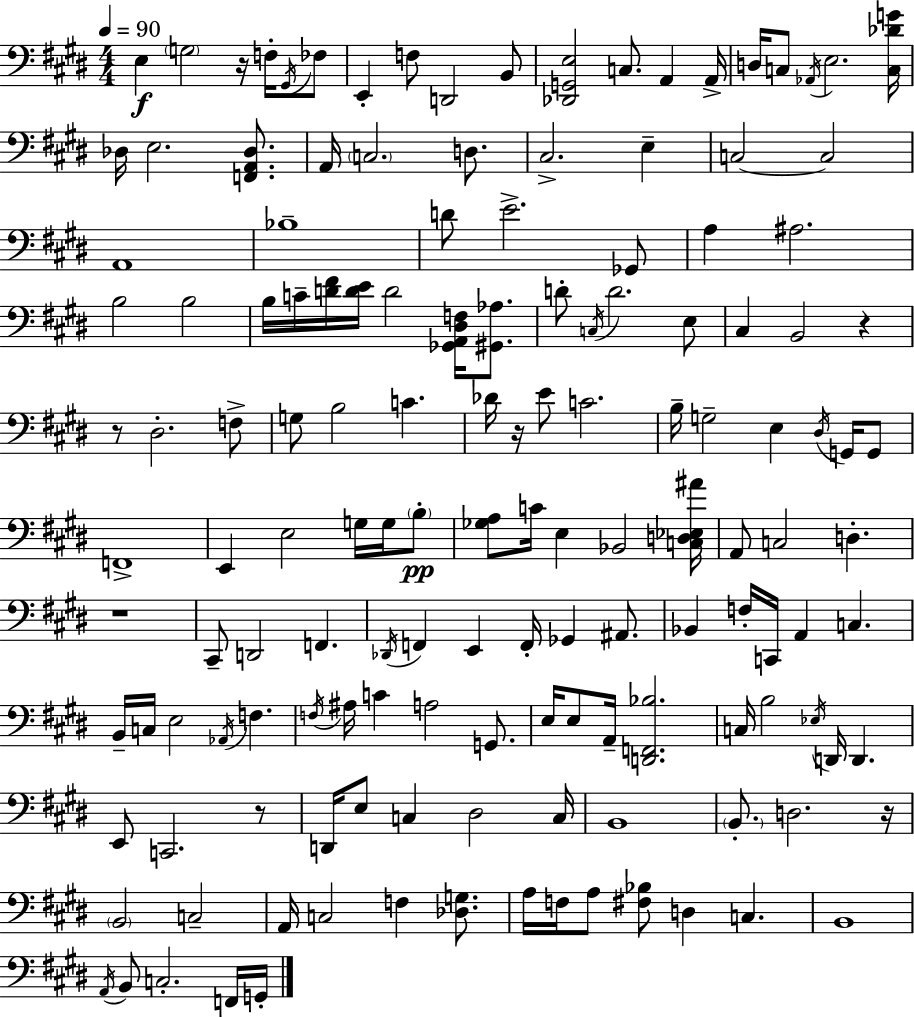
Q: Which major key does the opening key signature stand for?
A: E major